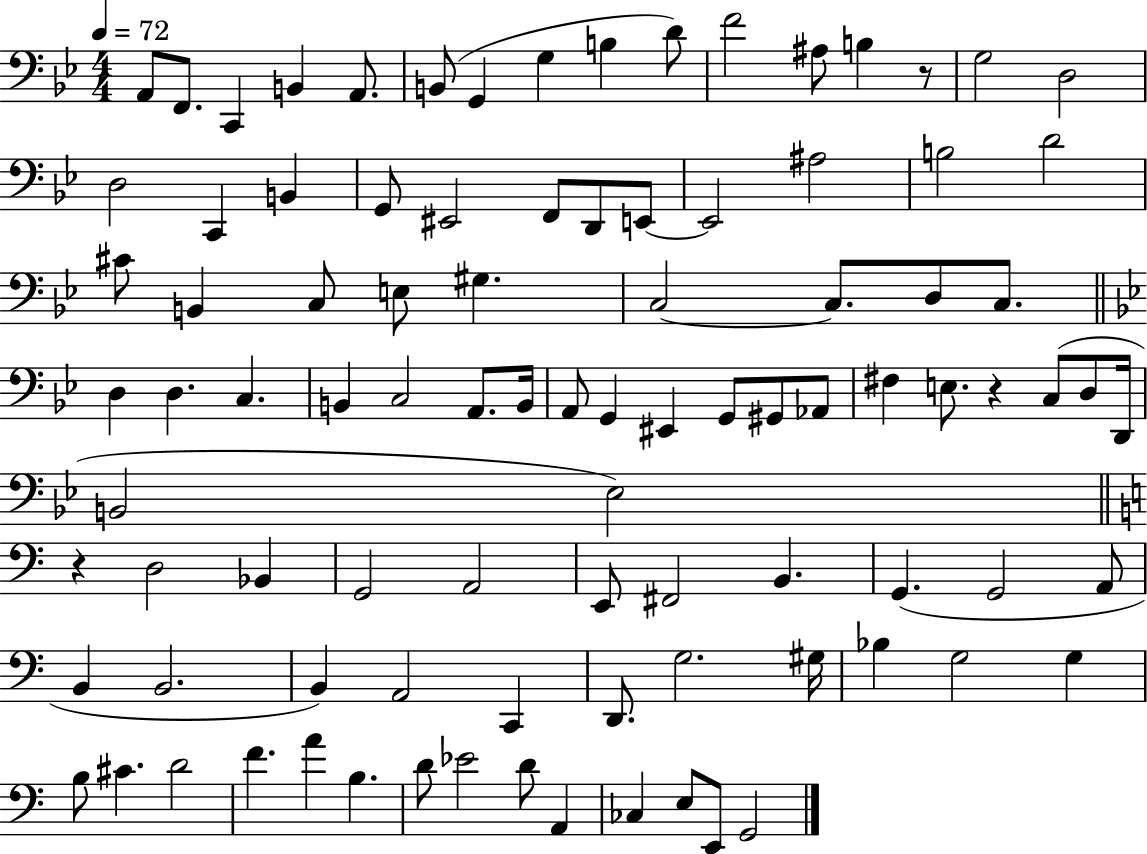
X:1
T:
M:4/4
L:1/8
Q:1/4=72
K:Bb clef=bass
A,, F,,3/2 C,,2 =B,,2 A,,3/2 | (=B,, G,,2 G,2 =B,2 D) | F4 ^A, =B,2 z | G,4 D,4 |
D,4 C,,2 =B,,2 | G,, ^E,,4 F,, D,, =E,,- | =E,,4 ^A,4 | =B,4 D4 |
^C =B,,2 =C, =E, ^G,3 | C,4- C,3/2 D, C,3/2 ||
K:Bb clef=bass
D,2 D,3 C,3 | =B,,2 C,4 A,,3/2 =B,,/2 | A,, G,,2 ^E,,2 G,, ^G,, _A,, | ^F,2 =E,3/2 z2 (C, D, D,,/2 |
=B,,4 E,4) ||
K:Am clef=bass
z2 D,4 _B,,2 | G,,4 A,,4 | E,, ^F,,4 B,,3 | (G,,3 G,,4 A,, |
B,,2 B,,6 | B,,2) A,,4 C,,2 | D,,3/2 G,6 ^G,/2 | _B,2 G,4 G,2 |
B, ^C3 D4 | F3 A2 B,3 | D _E4 D A,,2 | _C,2 E, E,, G,,4 |]